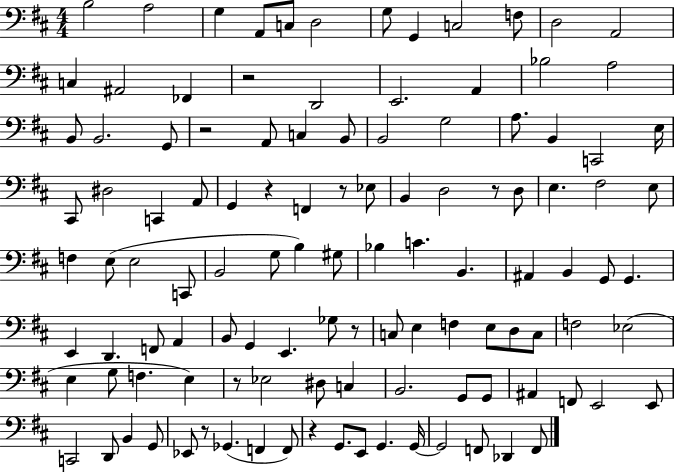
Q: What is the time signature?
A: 4/4